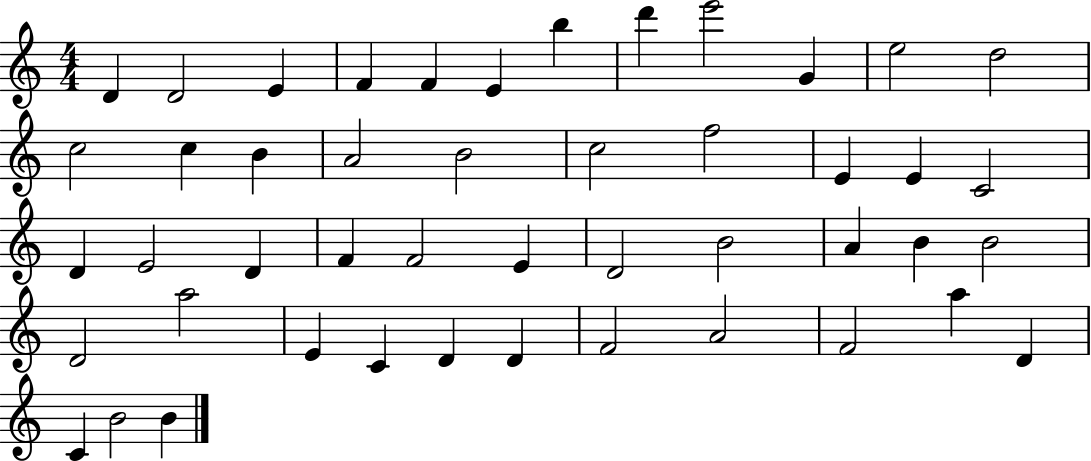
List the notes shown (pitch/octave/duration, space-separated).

D4/q D4/h E4/q F4/q F4/q E4/q B5/q D6/q E6/h G4/q E5/h D5/h C5/h C5/q B4/q A4/h B4/h C5/h F5/h E4/q E4/q C4/h D4/q E4/h D4/q F4/q F4/h E4/q D4/h B4/h A4/q B4/q B4/h D4/h A5/h E4/q C4/q D4/q D4/q F4/h A4/h F4/h A5/q D4/q C4/q B4/h B4/q